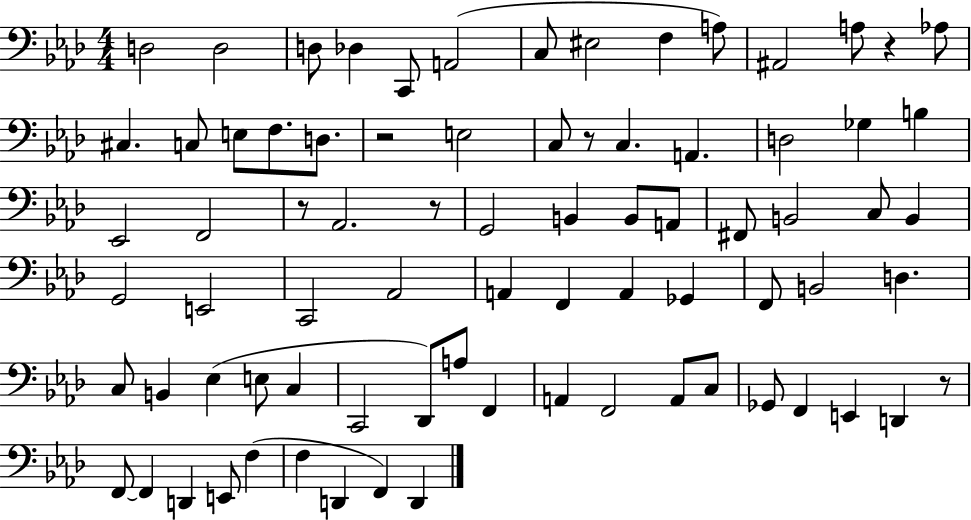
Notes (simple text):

D3/h D3/h D3/e Db3/q C2/e A2/h C3/e E#3/h F3/q A3/e A#2/h A3/e R/q Ab3/e C#3/q. C3/e E3/e F3/e. D3/e. R/h E3/h C3/e R/e C3/q. A2/q. D3/h Gb3/q B3/q Eb2/h F2/h R/e Ab2/h. R/e G2/h B2/q B2/e A2/e F#2/e B2/h C3/e B2/q G2/h E2/h C2/h Ab2/h A2/q F2/q A2/q Gb2/q F2/e B2/h D3/q. C3/e B2/q Eb3/q E3/e C3/q C2/h Db2/e A3/e F2/q A2/q F2/h A2/e C3/e Gb2/e F2/q E2/q D2/q R/e F2/e F2/q D2/q E2/e F3/q F3/q D2/q F2/q D2/q